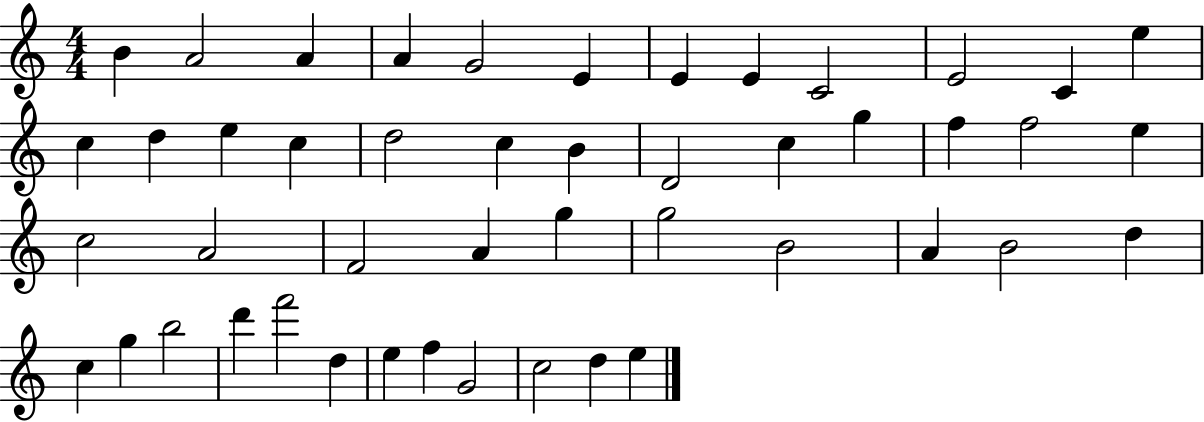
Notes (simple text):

B4/q A4/h A4/q A4/q G4/h E4/q E4/q E4/q C4/h E4/h C4/q E5/q C5/q D5/q E5/q C5/q D5/h C5/q B4/q D4/h C5/q G5/q F5/q F5/h E5/q C5/h A4/h F4/h A4/q G5/q G5/h B4/h A4/q B4/h D5/q C5/q G5/q B5/h D6/q F6/h D5/q E5/q F5/q G4/h C5/h D5/q E5/q